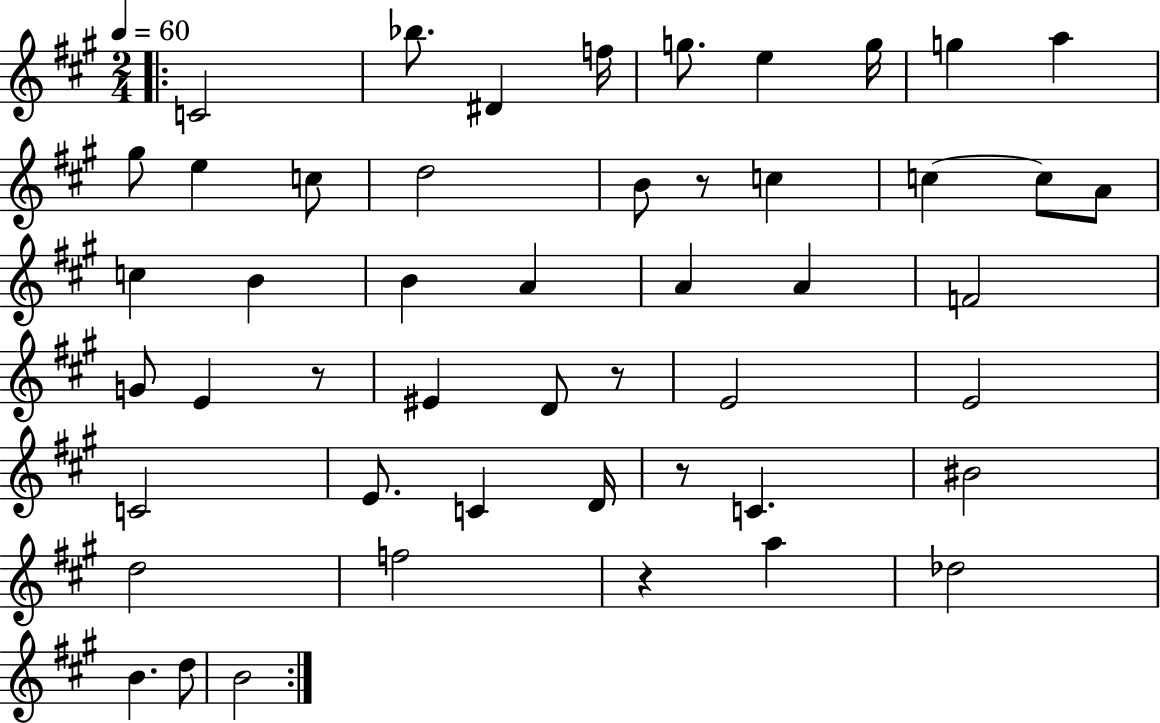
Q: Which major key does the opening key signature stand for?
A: A major